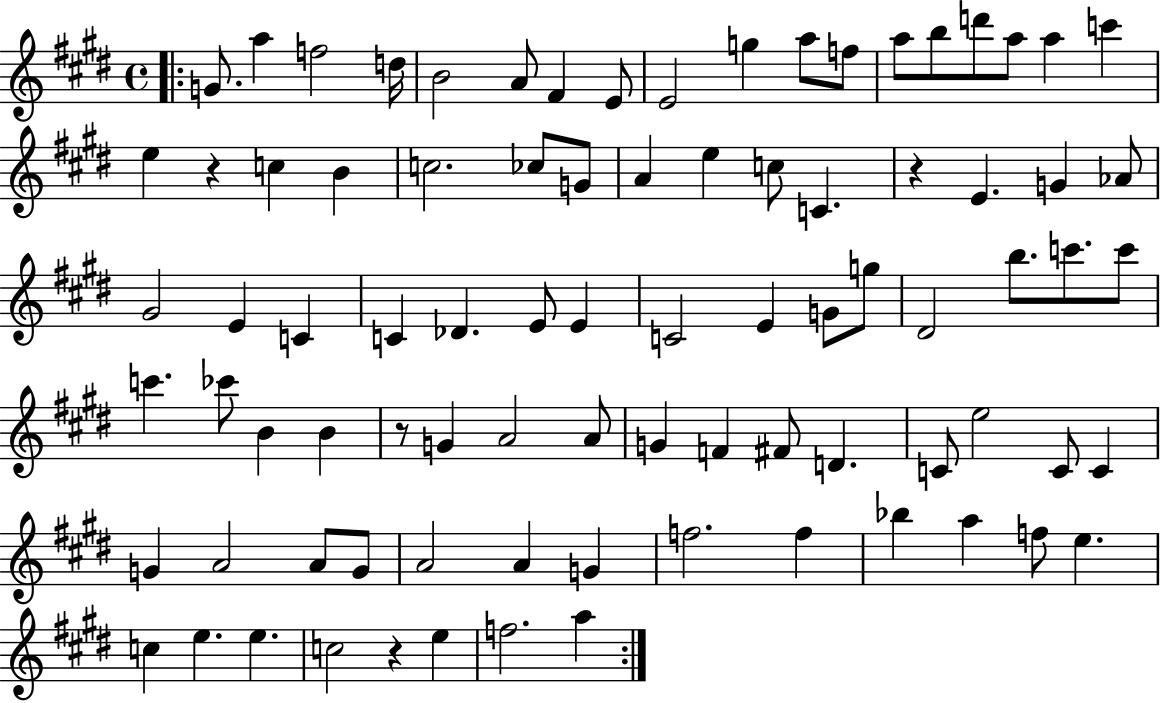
X:1
T:
M:C
L:1/8
K:E
|: =G3/2 a2 =f4 =d/2 | B4 A F2 E | E4 =g2 a =f | a b =d' a a2 =c'2 |
e2 z2 =c2 B2 | =c6 _c =G | A2 e2 =c =C3 | z2 E3 =G2 _A |
G4 E2 =C2 | =C2 _D3 E E2 | =C4 E2 =G =g | D4 b3/2 =c'3/2 =c' |
=c'3 _c' B2 B2 | z =G2 A4 A | =G2 =F2 ^F =D3 | =C e4 =C =C2 |
=G2 A4 A =G | A4 A2 =G2 | =f6 =f2 | _b2 a2 =f e3 |
=c2 e3 e3 | =c4 z2 e2 | =f6 a2 :|